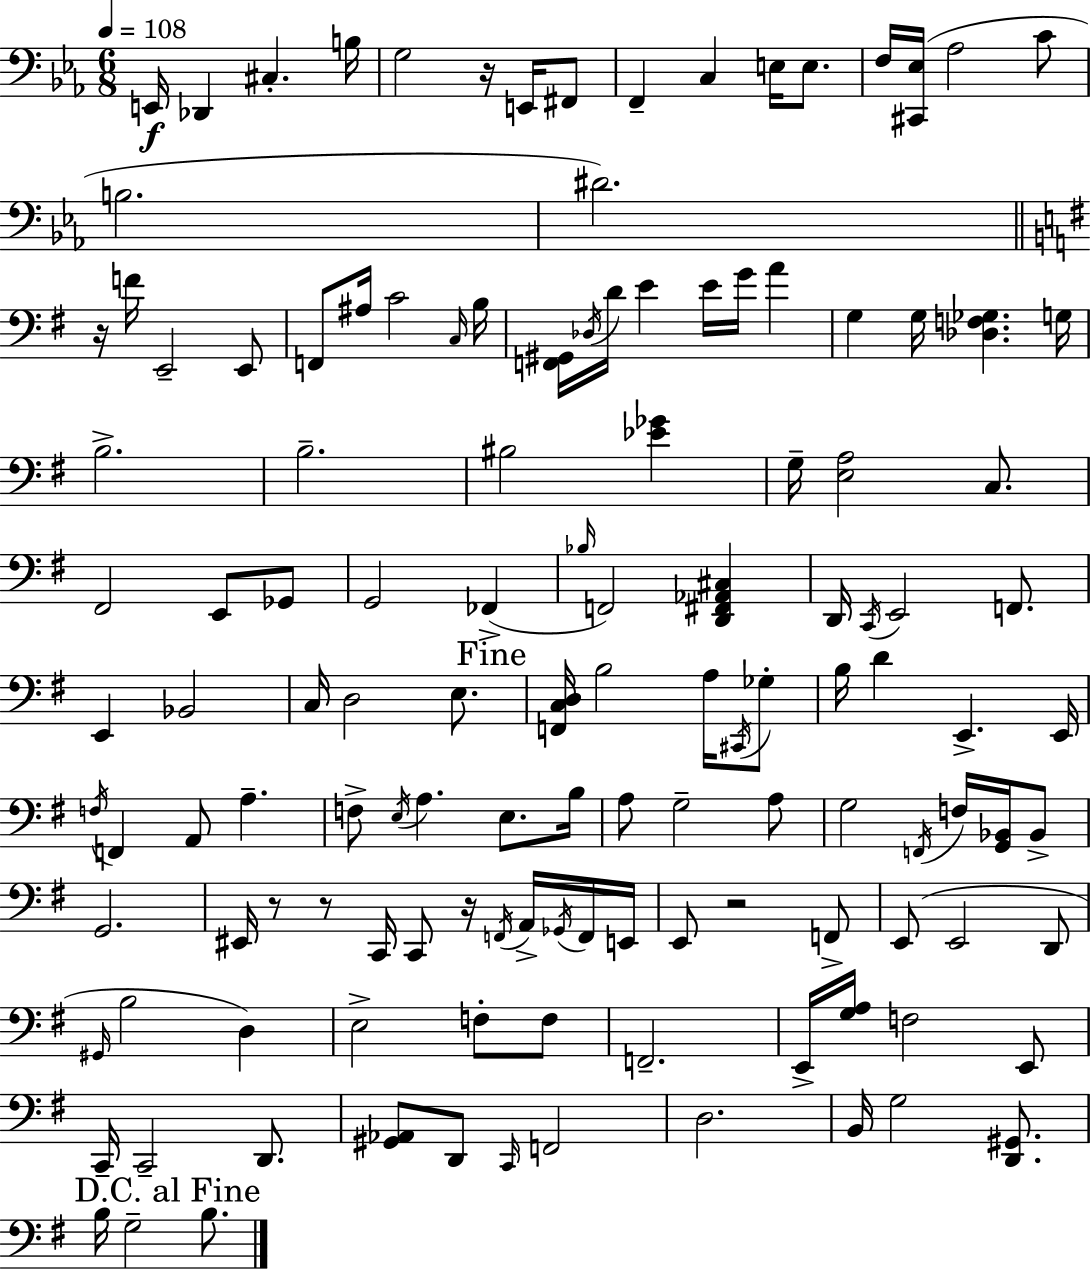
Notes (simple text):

E2/s Db2/q C#3/q. B3/s G3/h R/s E2/s F#2/e F2/q C3/q E3/s E3/e. F3/s [C#2,Eb3]/s Ab3/h C4/e B3/h. D#4/h. R/s F4/s E2/h E2/e F2/e A#3/s C4/h {C3/s} B3/s [F2,G#2]/s {Db3/s} D4/s E4/q E4/s G4/s A4/q G3/q G3/s [Db3,F3,Gb3]/q. G3/s B3/h. B3/h. B#3/h [Eb4,Gb4]/q G3/s [E3,A3]/h C3/e. F#2/h E2/e Gb2/e G2/h Fb2/q {Bb3/s} F2/h [D2,F#2,Ab2,C#3]/q D2/s {C2/s} E2/h F2/e. E2/q Bb2/h C3/s D3/h E3/e. [F2,C3,D3]/s B3/h A3/s {C#2/s} Gb3/e B3/s D4/q E2/q. E2/s {F3/s} F2/q A2/e A3/q. F3/e {E3/s} A3/q. E3/e. B3/s A3/e G3/h A3/e G3/h {F2/s} F3/s [G2,Bb2]/s Bb2/e G2/h. E#2/s R/e R/e C2/s C2/e R/s {F2/s} A2/s {Gb2/s} F2/s E2/s E2/e R/h F2/e E2/e E2/h D2/e {G#2/s} B3/h D3/q E3/h F3/e F3/e F2/h. E2/s [G3,A3]/s F3/h E2/e C2/s C2/h D2/e. [G#2,Ab2]/e D2/e {C2/s} F2/h D3/h. B2/s G3/h [D2,G#2]/e. B3/s G3/h B3/e.